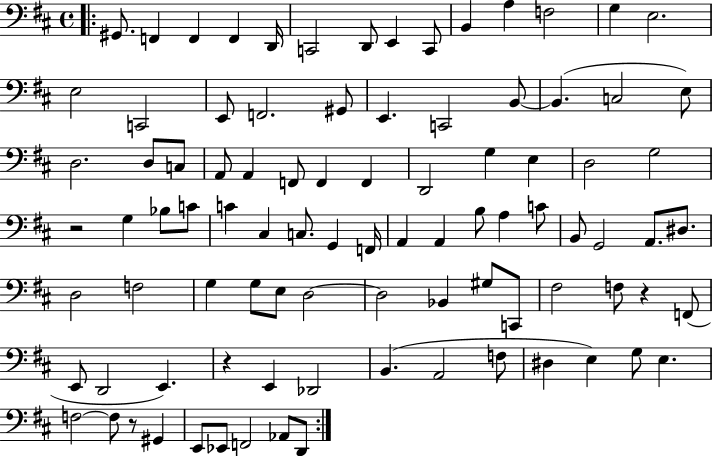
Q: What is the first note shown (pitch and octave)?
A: G#2